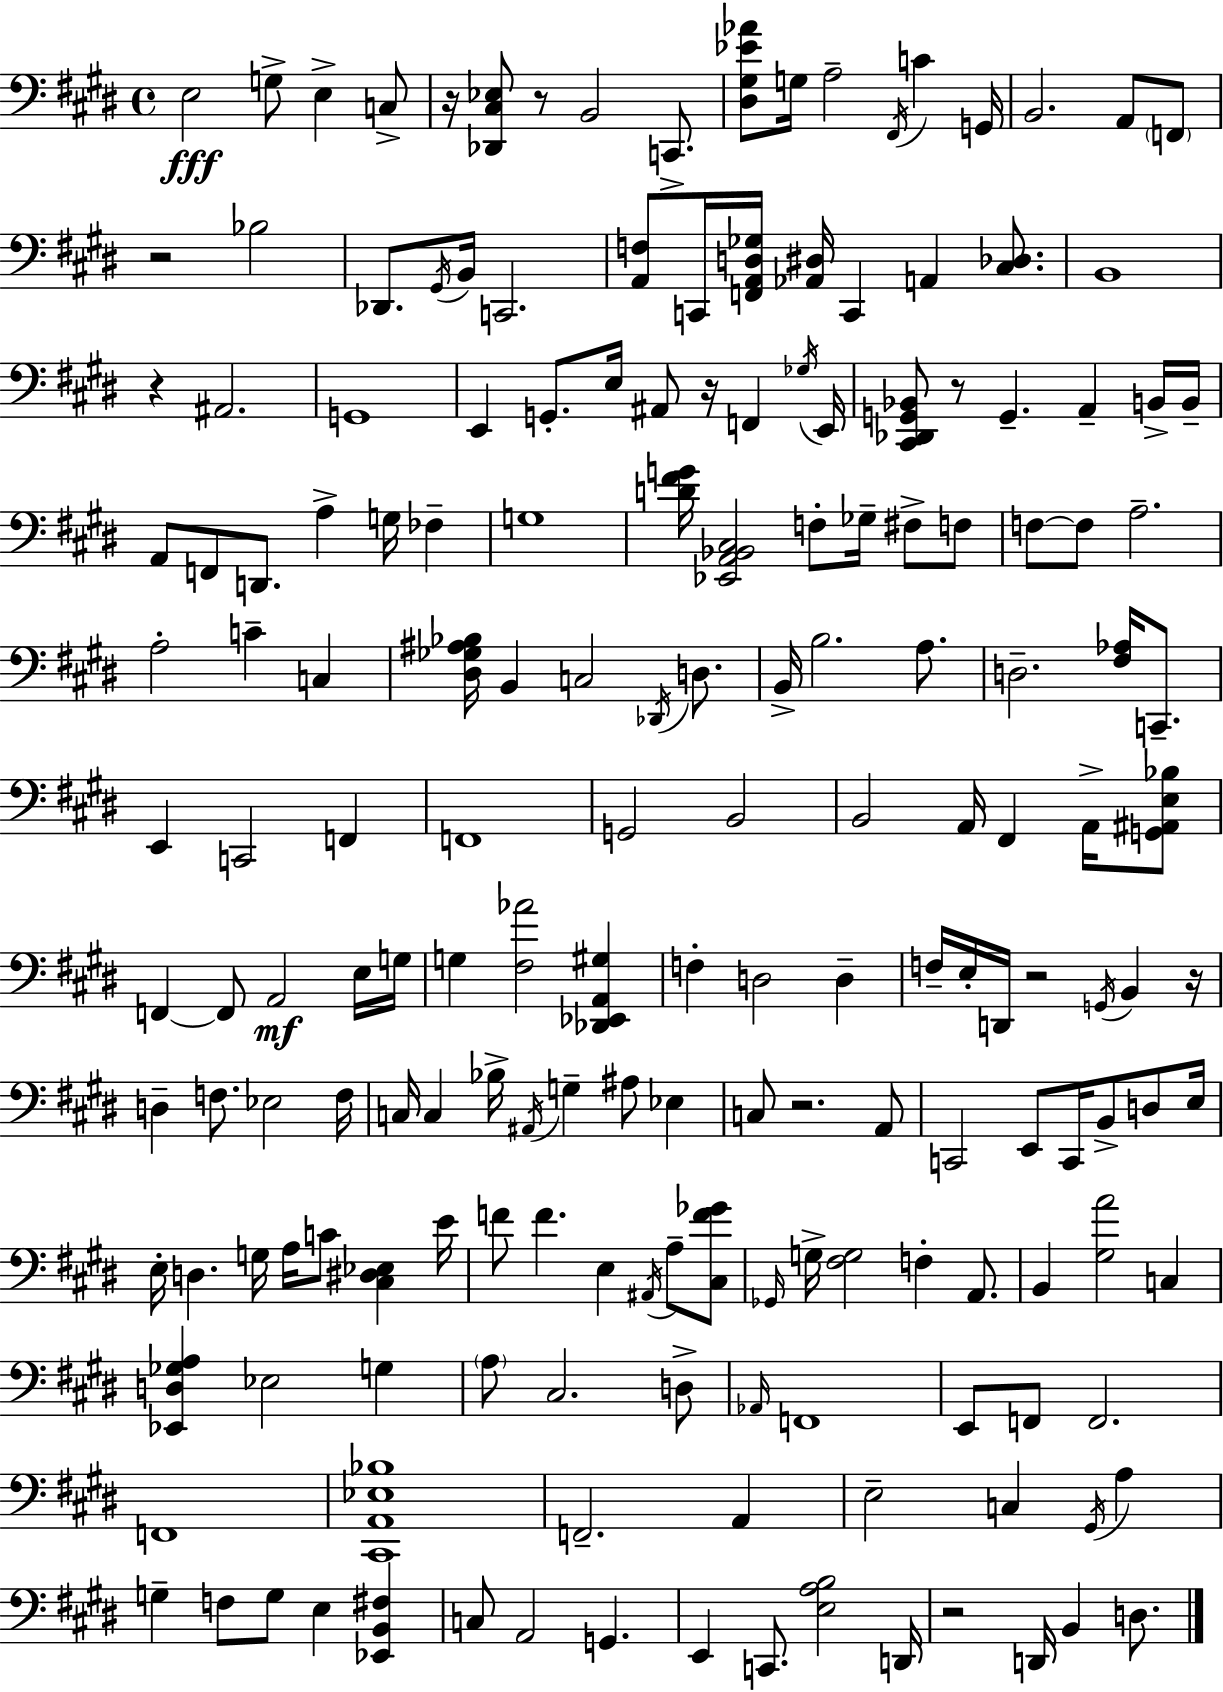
X:1
T:
M:C
L:1/8
K:E clef=bass
!fff!E,4 !accent!=G, !accent!E,2 !accent!=C, | z/2 [_D,,C,_E,] z B,,4 !accent!=C,,3/2 | [D,G,_E_A] =G,/2 !tenuto!=A,4 {/F,,/2} =C2 =G,,/2 | B,,6 A,, =F,, |
z4 _B,4 | _D,,3/2 {/G,,/2} B,,/2 =C,,6 | [A,,=F,] =C,,/2 [=F,,A,,=D,_G,]/2 [_A,,^D,]/2 =C,,2 =A,,2 [^C,_D,]3/2 | B,,8 |
z2 ^A,,6 | =G,,8 | E,,2 .=G,,3/2 E,/2 ^A,, z/2 =F,,2 {/_G,/2} E,,/2 | [C,,_D,,=G,,_B,,] z !tenuto!=G,,3 !tenuto!A,,2 !accent!=B,,/2 !tenuto!=B,,/2 |
A,, =F,, =D,,3/2 !accent!A,2 =G,/2 !tenuto!_F,2 | =G,8 | [=DF=G]/2 [_E,,A,,_B,,C,]4 .=F, !tenuto!_G,/2 !accent!^F, =F, | =F,- =F, !tenuto!A,6 |
.A,4 !tenuto!=C2 =C,2 | [D,_G,^A,_B,]/2 =B,,2 =C,4 {/_D,,/2} =D,3/2 | !accent!B,,/2 B,6 A,3/2 | !tenuto!=D,6 [F,_A,]/2 !tenuto!=C,,3/2 |
E,,2 =C,,4 =F,,2 | =F,,8 | =G,,4 B,,4 | B,,4 A,,/2 F,,2 !accent!A,,/2 [=G,,^A,,E,_B,] |
=F,,2- =F,, !mf!A,,4 E,/2 =G,/2 | =G,2 [F,_A]4 [_D,,_E,,=A,,^G,]2 | .=F,2 =D,4 !tenuto!=D,2 | !tenuto!=F,/2 .E,/2 =D,,/2 z4 {/=G,,/2} B,,2 z/2 |
!tenuto!=D,2 =F,3/2 _E,4 =F,/2 | =C,/2 =C,2 !accent!_B,/2 {/^A,,/2} !tenuto!=G,2 ^A, _E,2 | =C, z6 A,, | =C,,4 E,, =C,,/2 !accent!B,, =D, E,/2 |
.E,/2 =D,3 =G,/2 A,/2 =C [^C,^D,_E,]2 =E/2 | =F =F3 E,2 {/^A,,/2} !tenuto!=A, [C,=F_G] | {_G,,/2} !accent!=G,/2 [F,=G,]4 .=F,2 A,,3/2 | B,,2 [G,A]4 =C,2 |
[_E,,=D,_G,A,]2 _E,4 =G,2 | A, C,6 !accent!=D, | {_A,,/2} =F,,8 | E,, =F,, =F,,6 |
=F,,8 | [C,,A,,_E,_B,]8 | !tenuto!=F,,6 A,,2 | !tenuto!E,4 =C,2 {/G,,/2} A,2 |
!tenuto!=G,2 =F, =G, E,2 [_E,,B,,^F,]2 | =C, A,,4 =G,,3 | E,,2 =C,,3/2 [E,A,B,]4 =D,,/2 | z4 =D,,/2 B,,2 =D,3/2 |]